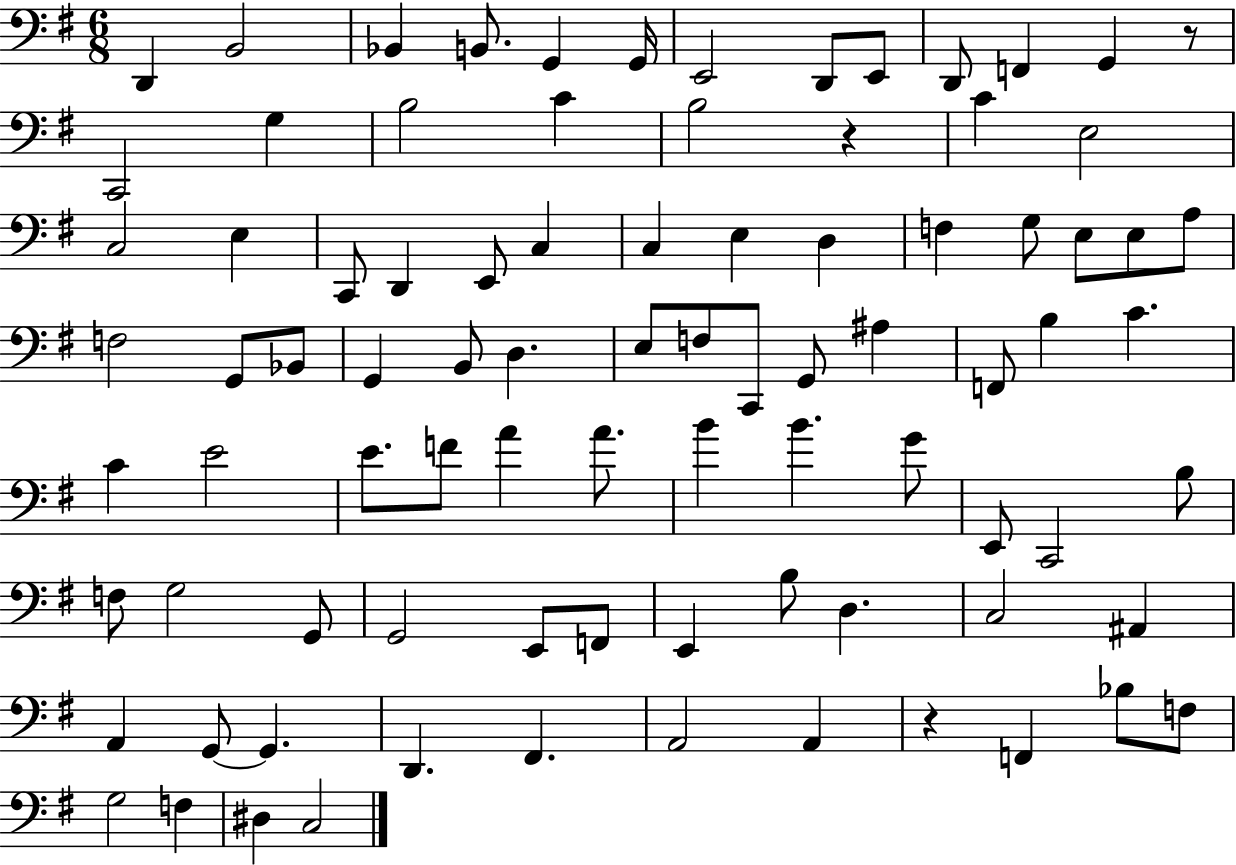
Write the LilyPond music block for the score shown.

{
  \clef bass
  \numericTimeSignature
  \time 6/8
  \key g \major
  d,4 b,2 | bes,4 b,8. g,4 g,16 | e,2 d,8 e,8 | d,8 f,4 g,4 r8 | \break c,2 g4 | b2 c'4 | b2 r4 | c'4 e2 | \break c2 e4 | c,8 d,4 e,8 c4 | c4 e4 d4 | f4 g8 e8 e8 a8 | \break f2 g,8 bes,8 | g,4 b,8 d4. | e8 f8 c,8 g,8 ais4 | f,8 b4 c'4. | \break c'4 e'2 | e'8. f'8 a'4 a'8. | b'4 b'4. g'8 | e,8 c,2 b8 | \break f8 g2 g,8 | g,2 e,8 f,8 | e,4 b8 d4. | c2 ais,4 | \break a,4 g,8~ g,4. | d,4. fis,4. | a,2 a,4 | r4 f,4 bes8 f8 | \break g2 f4 | dis4 c2 | \bar "|."
}